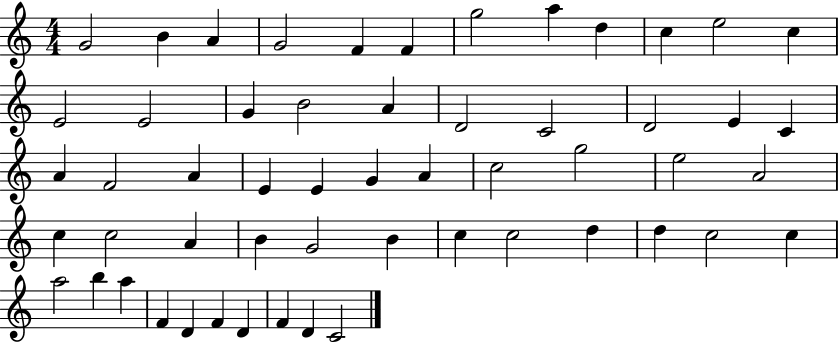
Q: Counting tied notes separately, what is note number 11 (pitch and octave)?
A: E5